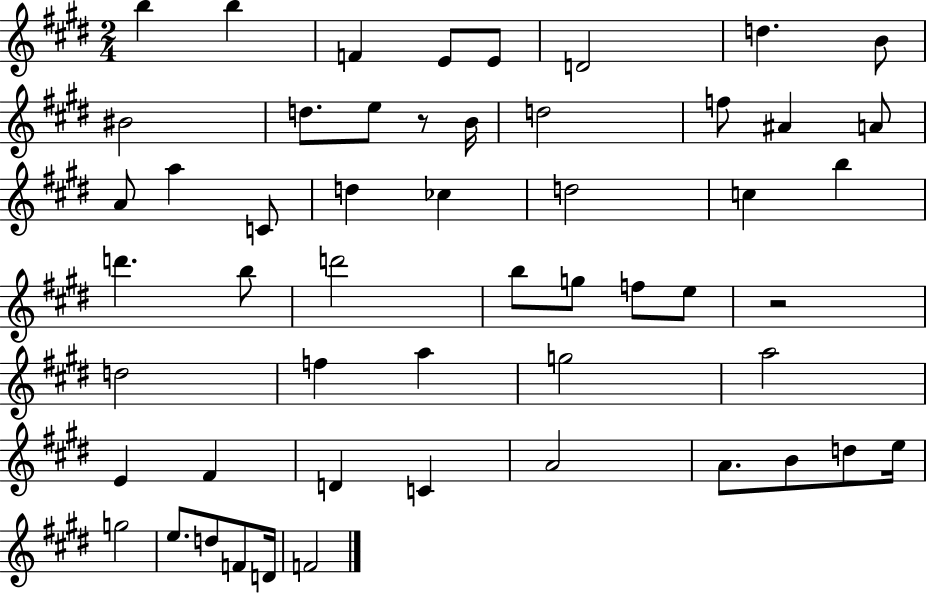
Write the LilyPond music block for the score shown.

{
  \clef treble
  \numericTimeSignature
  \time 2/4
  \key e \major
  b''4 b''4 | f'4 e'8 e'8 | d'2 | d''4. b'8 | \break bis'2 | d''8. e''8 r8 b'16 | d''2 | f''8 ais'4 a'8 | \break a'8 a''4 c'8 | d''4 ces''4 | d''2 | c''4 b''4 | \break d'''4. b''8 | d'''2 | b''8 g''8 f''8 e''8 | r2 | \break d''2 | f''4 a''4 | g''2 | a''2 | \break e'4 fis'4 | d'4 c'4 | a'2 | a'8. b'8 d''8 e''16 | \break g''2 | e''8. d''8 f'8 d'16 | f'2 | \bar "|."
}